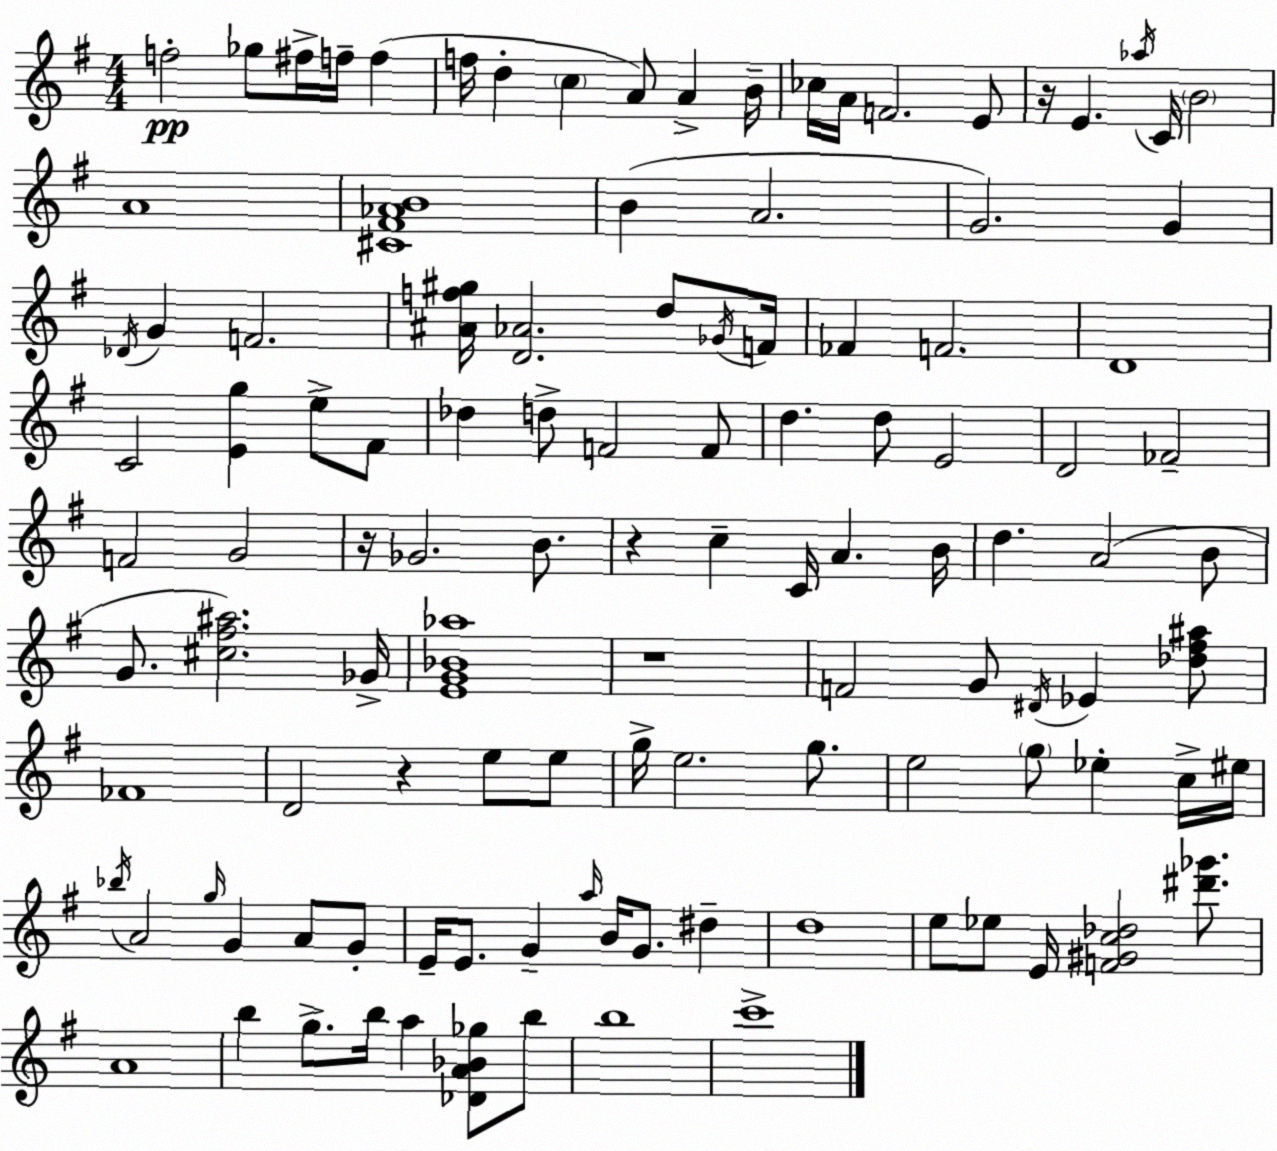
X:1
T:
M:4/4
L:1/8
K:G
!pp!.=f4 _g !accent!^f/2 !tenuto!=f/2 (=f2 | =f/2 .d2 c2 A) !accent!A2 !tenuto!B/2 | _c/2 A/2 =F6 E | z/2 E3 {/_a/2} C/2 B4 |
A8 | [^CF_AB]8 | (B2 A6 | G6) G2 |
{/_D/2} G2 =F6 | [^A=f^g]/2 [D_A]6 d {/_G/2} =F/2 | _F2 =F6 | D8 |
C4 [Eg]2 !accent!e F | _d2 !accent!=d =F4 =F | d3 d E4 | D4 !tenuto!_F4 |
=F4 G4 | z/2 _G6 B3/2 | z2 !tenuto!c2 C/2 A3 B/2 | d3 (A4 B |
G3/2 [^cf^a]6) !accent!_G/2 | [EG_B_a]8 | z8 | =F4 G {/^D/2} _E2 [_d^f^a] |
_F8 | D4 z2 e e | !accent!g/2 e6 g3/2 | e4 g ._e2 !accent!c/2 ^e/2 |
{/_b/2} A4 {g/2} G2 A .G | !tenuto!E/2 E3/2 !tenuto!G2 {a/2} B/2 G3/2 !tenuto!^d2 | d8 | e _e =E/2 [=F^Gc_d]4 [^d'_g']3/2 |
A8 | b2 !accent!g3/2 b/2 a2 [_DA_B_g] =b | b8 | !accent!c'8 |]